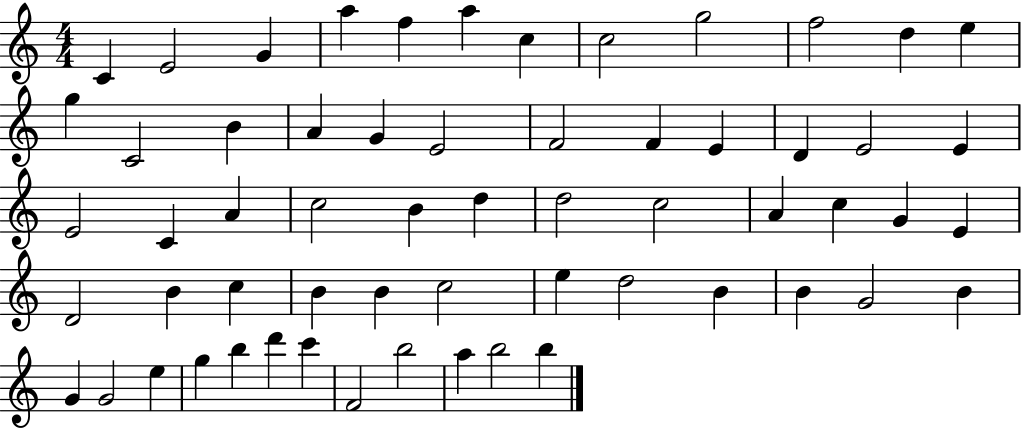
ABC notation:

X:1
T:
M:4/4
L:1/8
K:C
C2 E4 G2 | a2 f2 a2 c2 | c4 g4 | f4 d2 e2 |
g2 C4 B2 | A2 G2 E4 | F4 F2 E2 | D2 E4 E2 |
E4 C2 A2 | c4 B2 d2 | d4 c4 | A2 c2 G2 E2 |
D4 B2 c2 | B2 B2 c4 | e2 d4 B2 | B2 G4 B2 |
G2 G4 e2 | g2 b2 d'2 c'2 | F4 b4 | a2 b4 b2 |]